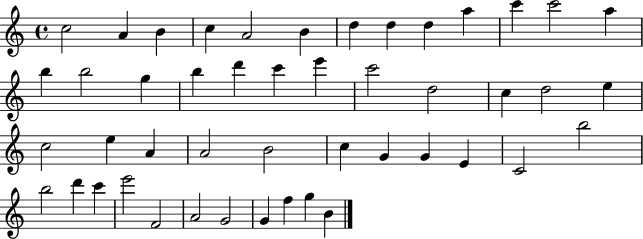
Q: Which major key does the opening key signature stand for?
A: C major